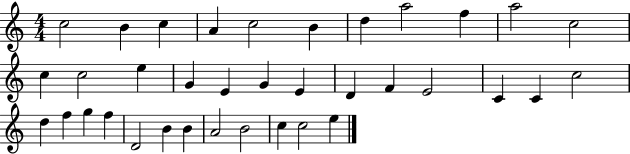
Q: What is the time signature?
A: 4/4